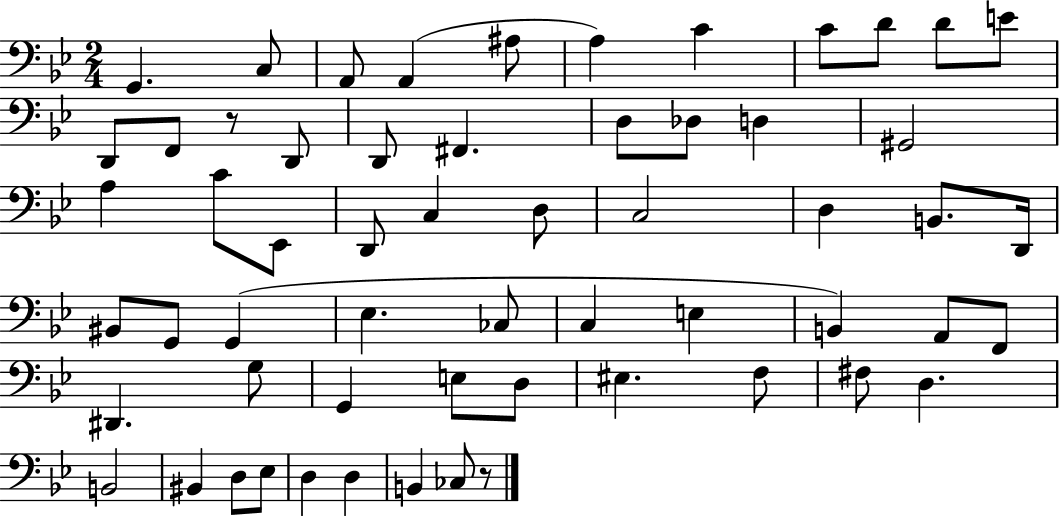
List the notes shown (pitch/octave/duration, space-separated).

G2/q. C3/e A2/e A2/q A#3/e A3/q C4/q C4/e D4/e D4/e E4/e D2/e F2/e R/e D2/e D2/e F#2/q. D3/e Db3/e D3/q G#2/h A3/q C4/e Eb2/e D2/e C3/q D3/e C3/h D3/q B2/e. D2/s B#2/e G2/e G2/q Eb3/q. Cb3/e C3/q E3/q B2/q A2/e F2/e D#2/q. G3/e G2/q E3/e D3/e E#3/q. F3/e F#3/e D3/q. B2/h B#2/q D3/e Eb3/e D3/q D3/q B2/q Cb3/e R/e